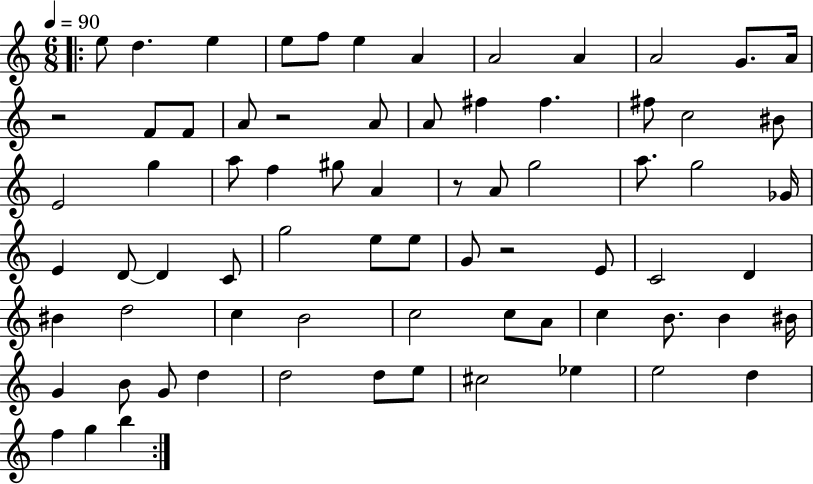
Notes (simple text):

E5/e D5/q. E5/q E5/e F5/e E5/q A4/q A4/h A4/q A4/h G4/e. A4/s R/h F4/e F4/e A4/e R/h A4/e A4/e F#5/q F#5/q. F#5/e C5/h B#4/e E4/h G5/q A5/e F5/q G#5/e A4/q R/e A4/e G5/h A5/e. G5/h Gb4/s E4/q D4/e D4/q C4/e G5/h E5/e E5/e G4/e R/h E4/e C4/h D4/q B#4/q D5/h C5/q B4/h C5/h C5/e A4/e C5/q B4/e. B4/q B#4/s G4/q B4/e G4/e D5/q D5/h D5/e E5/e C#5/h Eb5/q E5/h D5/q F5/q G5/q B5/q